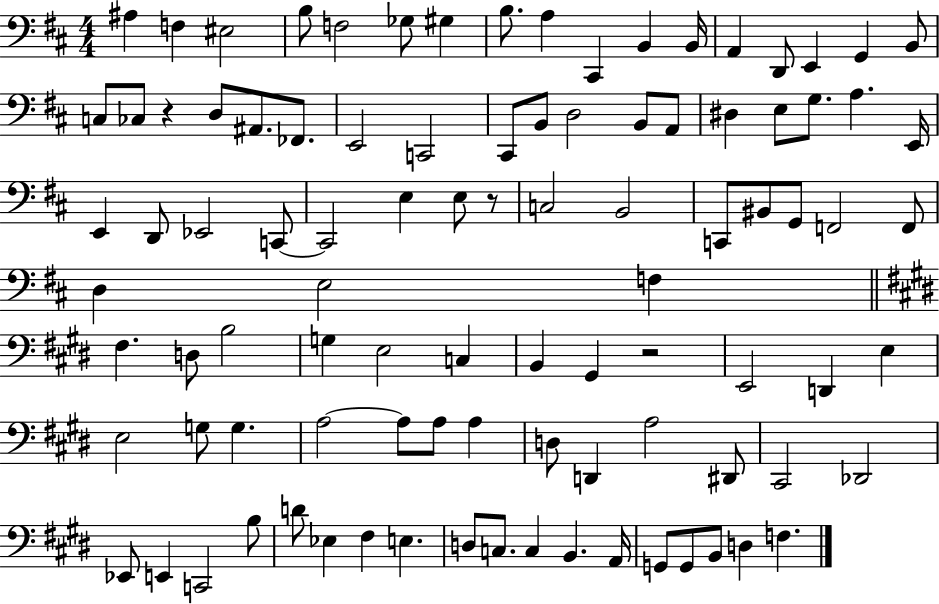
X:1
T:
M:4/4
L:1/8
K:D clef=bass
^A,2 =F,2 ^E,4 | B, =F,4 _G, ^G,2 | B,3/2 A,2 C,,2 B,,2 B,,/2 | A,,2 D,, E,,2 G,,2 B,, |
=C, _C, z2 D, ^A,,3/2 _F,,3/2 | E,,4 =C,,4 | C,, B,, D,4 B,, A,, | ^D,2 E, G,3/2 A,3 E,,/2 |
E,,2 D,, _E,,4 =C,,- | =C,,4 E,2 E, z | =C,4 B,,4 | =C,, ^B,, G,, =F,,4 =F,, |
D,2 E,4 =F,2 ||
K:E clef=bass
F,3 =D, B,4 | =G,2 E,4 =C,2 | B,,2 G,,2 z4 | E,,4 =D,,2 E,2 |
E,4 =G, =G,3 | A,4- A, A, A,2 | =D, =D,,2 A,4 ^D,, | C,,4 _D,,4 |
_E,, =E,,2 =C,,4 B, | =D _E,2 F,2 =E,3 | =D, =C,3/2 =C,2 B,,3 A,,/2 | =G,, =G,, B,, =D,2 =F,3 |]